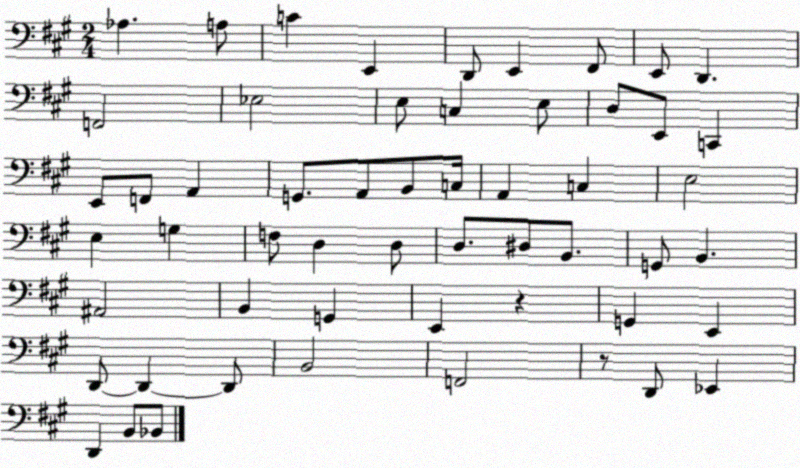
X:1
T:
M:2/4
L:1/8
K:A clef=bass
_A,3 =A, | =C2 E,,2 | D,, E,,2 F,, | E,, D,,3 |
=F,,4 | _E,4 | E, =C,2 E, | D, E,, =C,,2 |
E,, =F,, A,,2 | =G,,3/2 A,, B,, =C,/2 | A,,2 =C,2 | E,4 |
E,2 =G,2 | =F, D,2 D, | D,3/2 ^D, B,,3/2 | =G,, B,,3 |
^A,,4 | B,,2 =G,,2 | E,,2 z2 | =G,,2 E,,2 |
D,,- D,,2- D,, | B,,4 | =F,,4 | z D,, _E,,2 |
D,,2 B,, _B,, |]